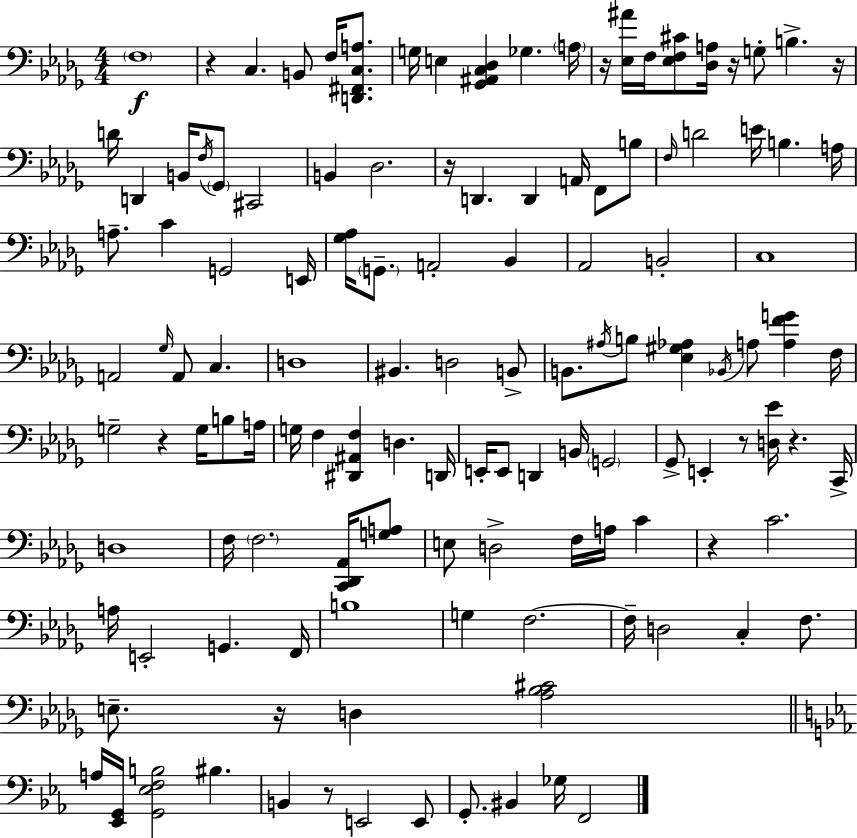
X:1
T:
M:4/4
L:1/8
K:Bbm clef=bass
!f!F,8 | z2 C,3 =B,, F,/2 [=D,,^F,,C,=A,]3/2 | =G,/2 =E,2 [_G,,^A,,C,D,]2 _G,3 =A,/2 | z/2 [E,^A]/2 F,/2 [E,F,^C] [D,=A,]/2 z/2 .=G, !accent!=B,3 z/2 |
=D/2 =D,,2 =B,,/2 {/F,/2} G,, ^C,,4 | =B,,2 D,6 | z/2 =D,,3 =D,,2 =A,,/2 F,, =B, | {F,/2} =D4 =E/2 =B,3 =A,/2 |
!tenuto!=A,3/2 C2 =G,,4 =E,,/2 | [G,A,]/2 !tenuto!=G,,3/2 .=A,,4 B,,2 | A,,4 .=B,,4 | C,8 |
=A,,4 {G,/2} =A,, C,3 | =D,8 | ^B,,3 =D,4 !accent!=B,, | =B,,3/2 {/^A,/2} =B, [E,^G,_A,]2 {/_B,,/2} =A, [=A,F=G]2 F,/2 |
!tenuto!=G,4 z2 =G,/2 =B, =A,/2 | =G,/2 F,2 [^D,,^A,,F,]2 =D,3 =D,,/2 | .=E,,/2 =E,, =D,,2 =B,,/2 =G,,4 | !accent!G,, .=E,,2 z [=D,_E]/2 z3 !accent!C,,/2 |
=D,8 | F,/2 F,6 [C,,D,,A,,]/2 [=G,=A,] | =E, !accent!=D,4 F,/2 =A,/2 C2 | z2 C6 |
=A,/2 .=E,,4 =G,,3 F,,/2 | =B,8 | =G,2 F,6- | !tenuto!F,/2 =D,4 .C,2 F,3/2 |
!tenuto!=E,3/2 z/2 =D,2 [A,B,^C]4 ||
K:Cm clef=bass
=A,/2 [E,,G,,]/2 [G,,E,F,=B,]4 ^B,3 | =B,,2 z =E,,4 =E,, | .G,,3/2 ^B,,2 _G,/2 F,,4 |]